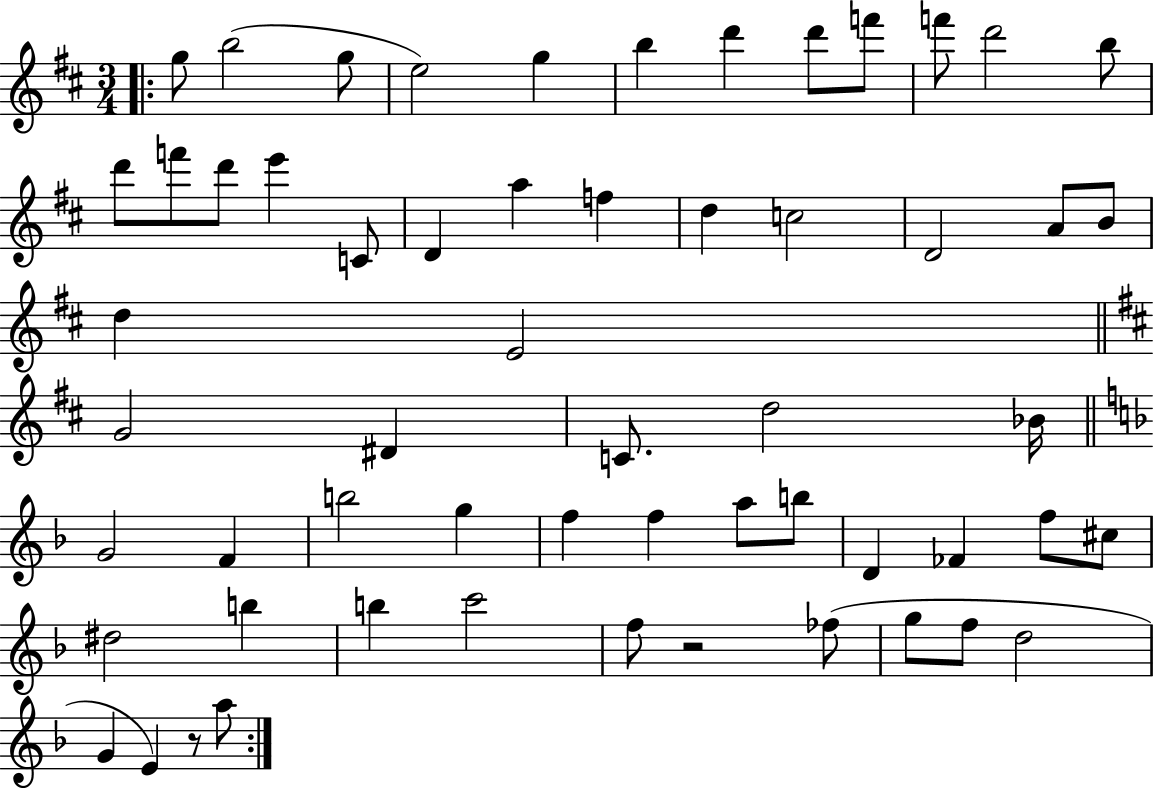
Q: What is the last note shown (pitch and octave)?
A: A5